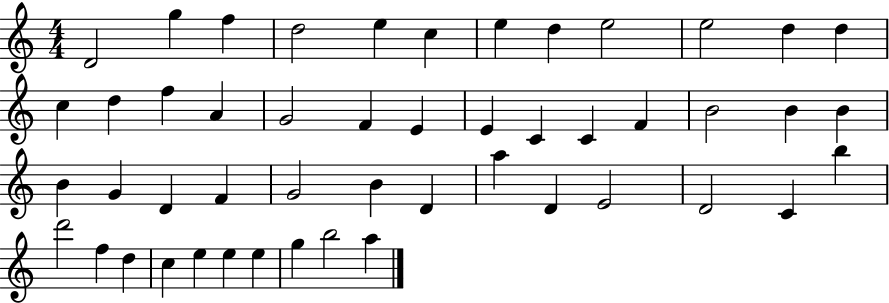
X:1
T:
M:4/4
L:1/8
K:C
D4 g2 f2 | d4 e2 c2 | e2 d2 e4 | e4 d2 d2 |
c2 d2 f2 A2 | G4 F2 E2 | E2 C2 C2 F2 | B4 B2 B2 |
B2 G2 D2 F2 | G4 B2 D2 | a2 D2 E4 | D4 C2 b2 |
d'4 f2 d2 | c2 e2 e2 e2 | g2 b4 a2 |]